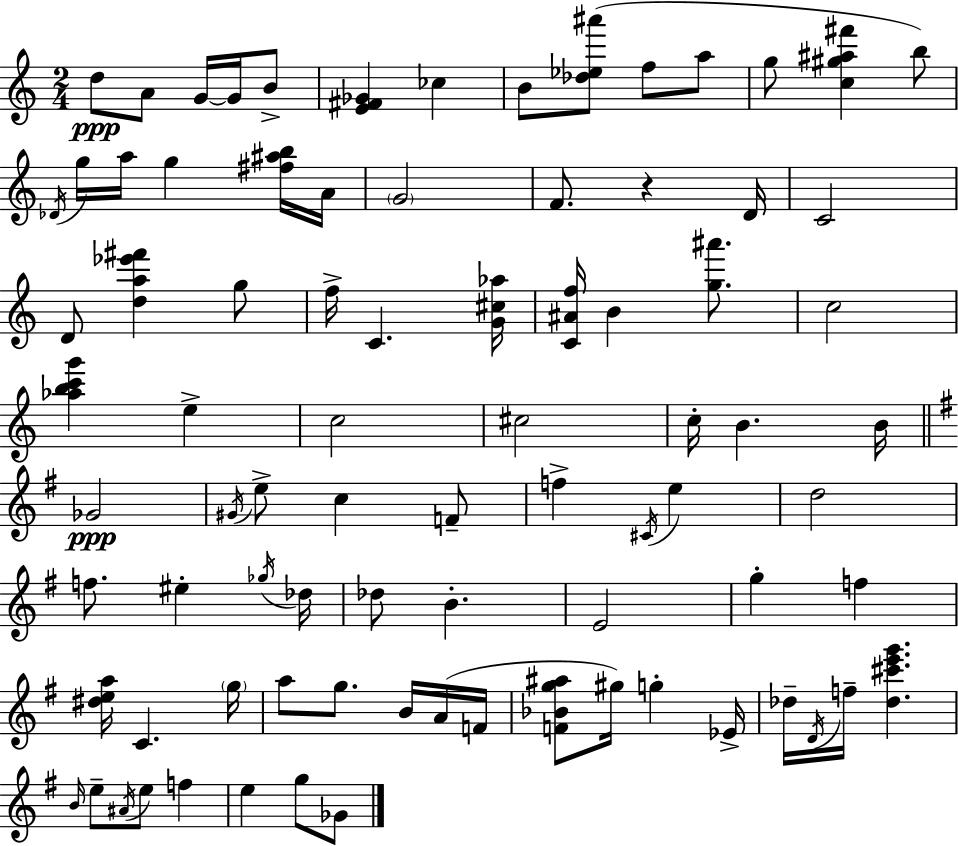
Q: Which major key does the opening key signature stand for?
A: C major